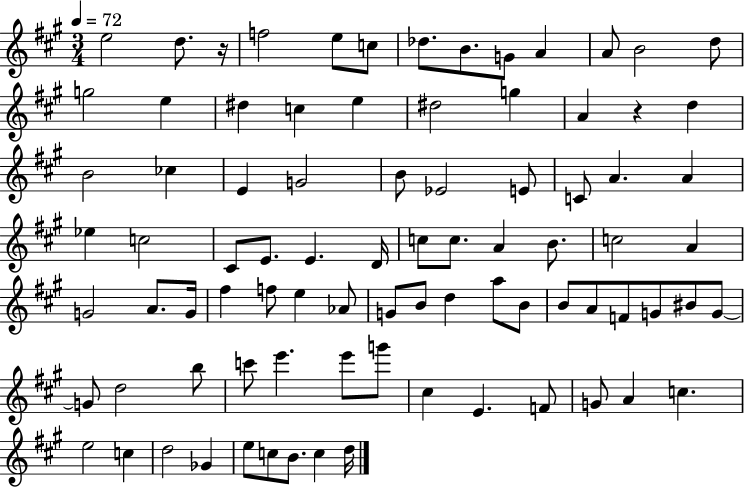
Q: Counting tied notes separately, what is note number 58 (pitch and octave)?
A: F4